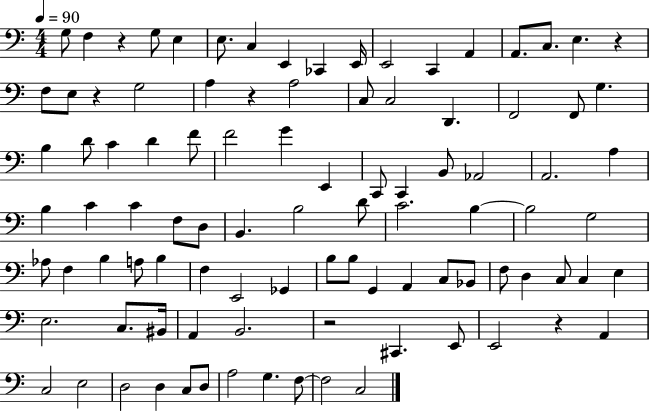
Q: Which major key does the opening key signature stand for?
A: C major